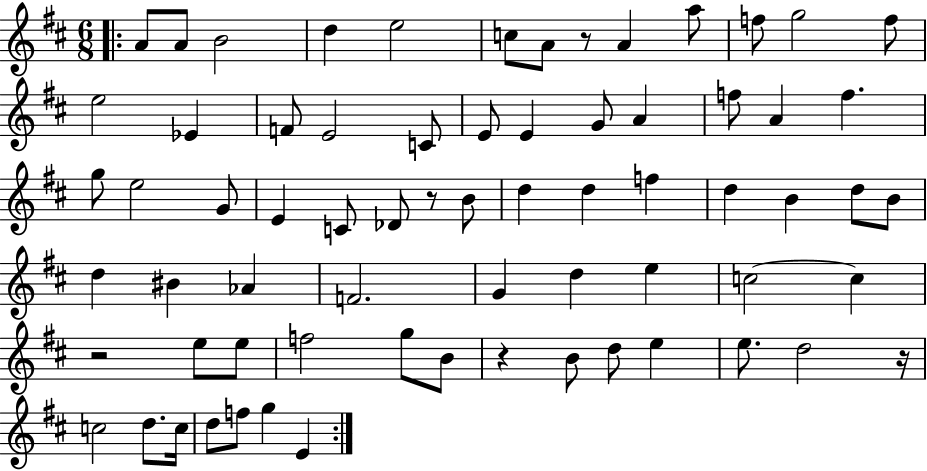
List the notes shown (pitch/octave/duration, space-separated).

A4/e A4/e B4/h D5/q E5/h C5/e A4/e R/e A4/q A5/e F5/e G5/h F5/e E5/h Eb4/q F4/e E4/h C4/e E4/e E4/q G4/e A4/q F5/e A4/q F5/q. G5/e E5/h G4/e E4/q C4/e Db4/e R/e B4/e D5/q D5/q F5/q D5/q B4/q D5/e B4/e D5/q B#4/q Ab4/q F4/h. G4/q D5/q E5/q C5/h C5/q R/h E5/e E5/e F5/h G5/e B4/e R/q B4/e D5/e E5/q E5/e. D5/h R/s C5/h D5/e. C5/s D5/e F5/e G5/q E4/q